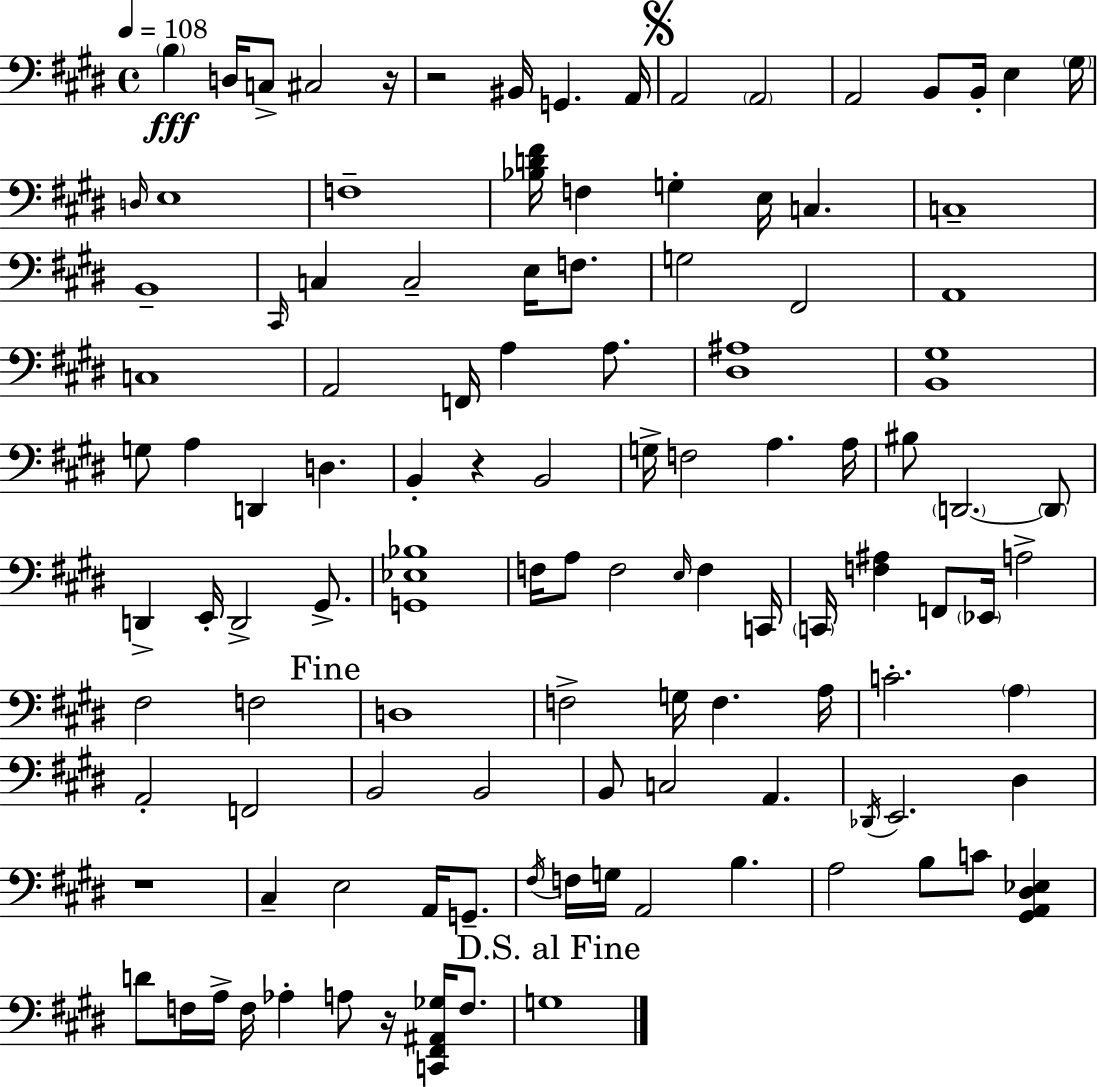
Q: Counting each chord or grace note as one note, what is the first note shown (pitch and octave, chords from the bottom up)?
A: B3